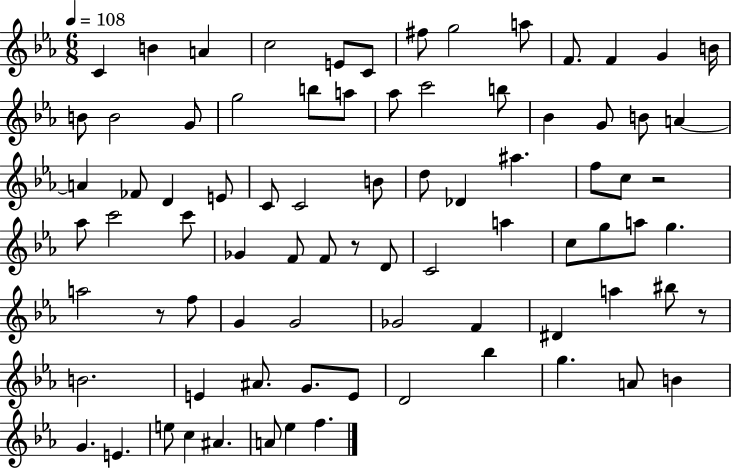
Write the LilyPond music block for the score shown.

{
  \clef treble
  \numericTimeSignature
  \time 6/8
  \key ees \major
  \tempo 4 = 108
  c'4 b'4 a'4 | c''2 e'8 c'8 | fis''8 g''2 a''8 | f'8. f'4 g'4 b'16 | \break b'8 b'2 g'8 | g''2 b''8 a''8 | aes''8 c'''2 b''8 | bes'4 g'8 b'8 a'4~ | \break a'4 fes'8 d'4 e'8 | c'8 c'2 b'8 | d''8 des'4 ais''4. | f''8 c''8 r2 | \break aes''8 c'''2 c'''8 | ges'4 f'8 f'8 r8 d'8 | c'2 a''4 | c''8 g''8 a''8 g''4. | \break a''2 r8 f''8 | g'4 g'2 | ges'2 f'4 | dis'4 a''4 bis''8 r8 | \break b'2. | e'4 ais'8. g'8. e'8 | d'2 bes''4 | g''4. a'8 b'4 | \break g'4. e'4. | e''8 c''4 ais'4. | a'8 ees''4 f''4. | \bar "|."
}